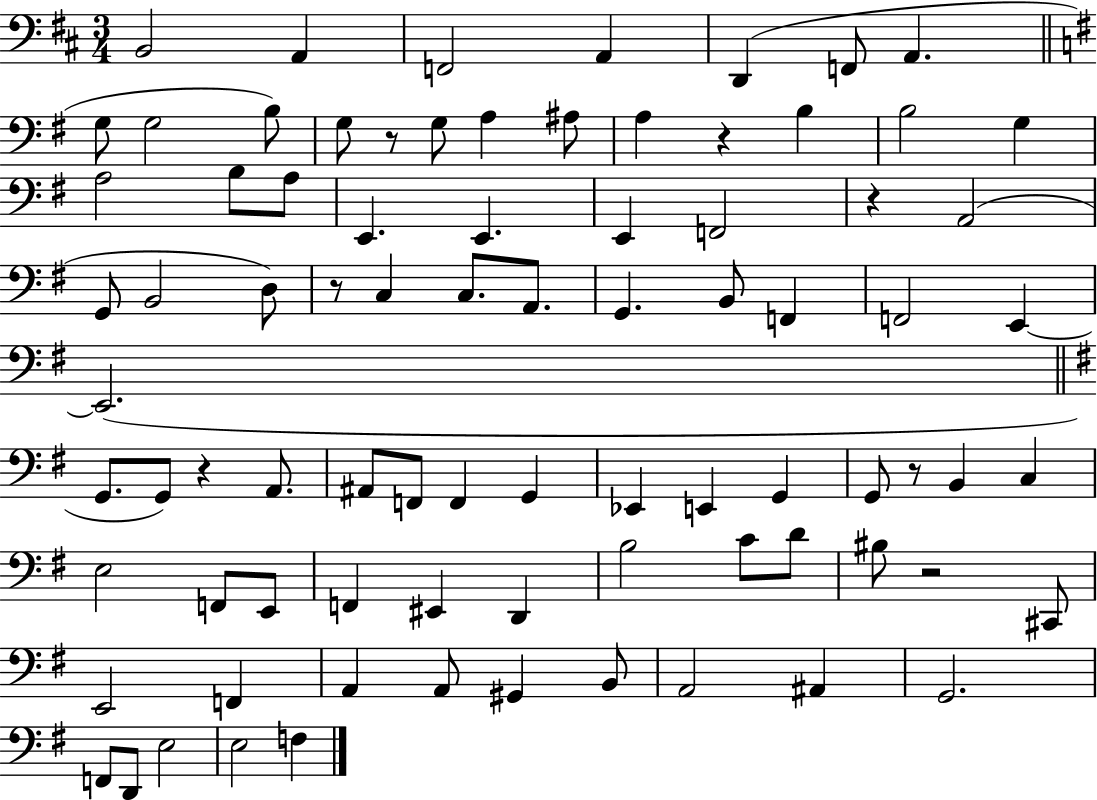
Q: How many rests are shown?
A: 7